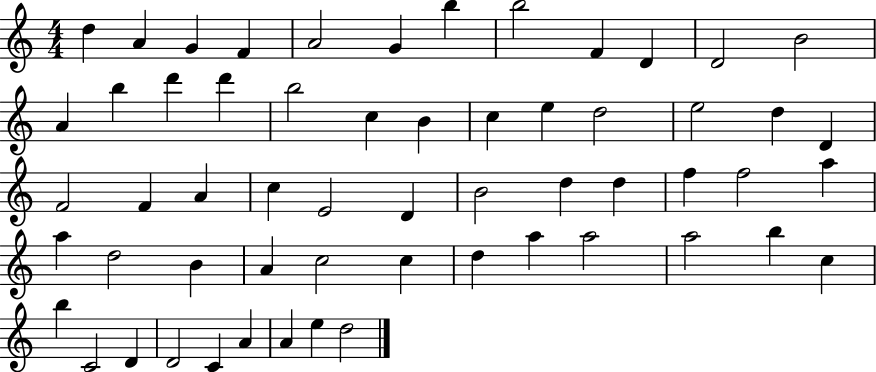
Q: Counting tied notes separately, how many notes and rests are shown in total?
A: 58